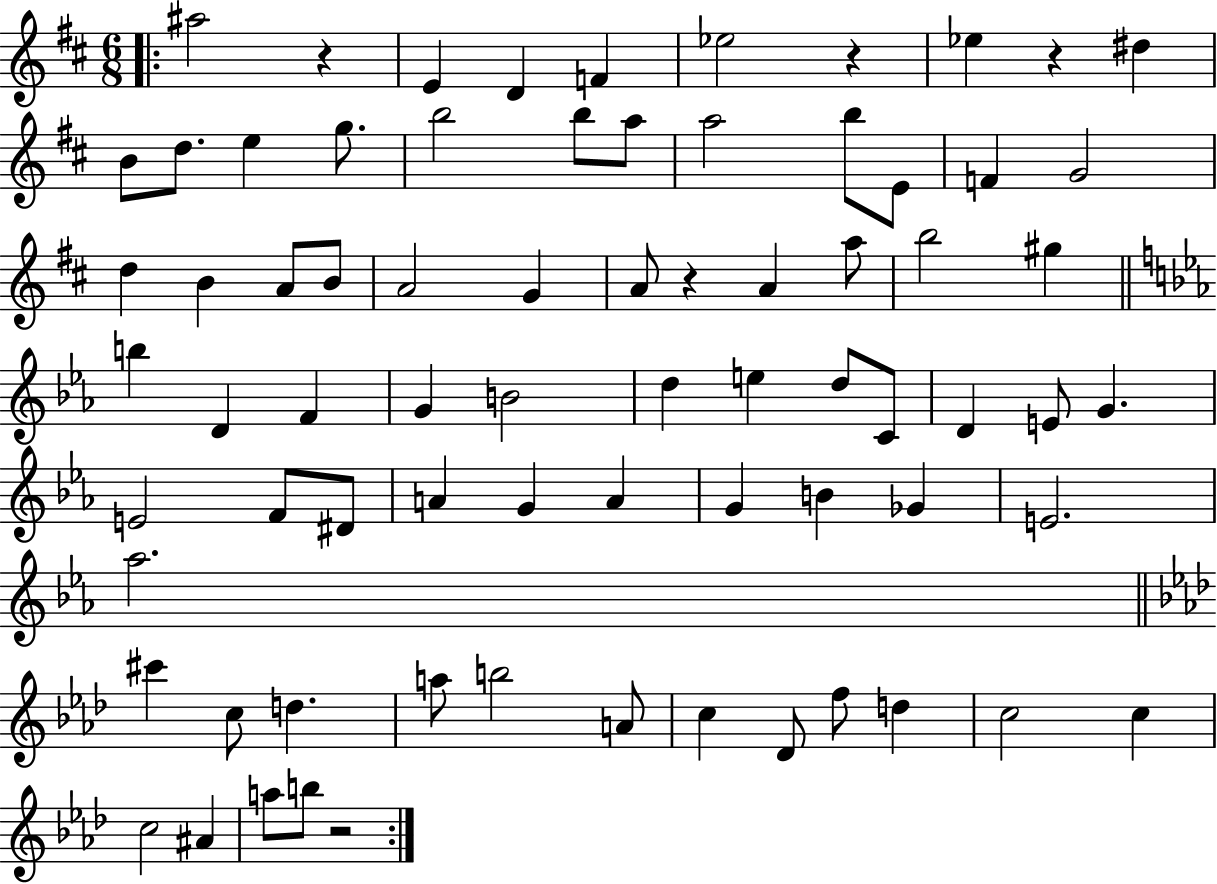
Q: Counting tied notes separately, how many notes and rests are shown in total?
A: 74